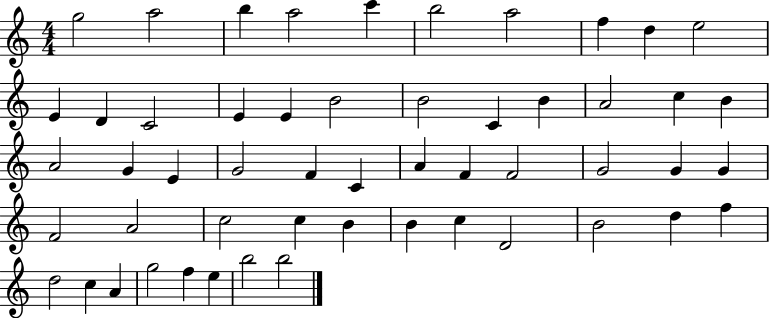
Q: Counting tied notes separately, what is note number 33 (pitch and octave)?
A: G4